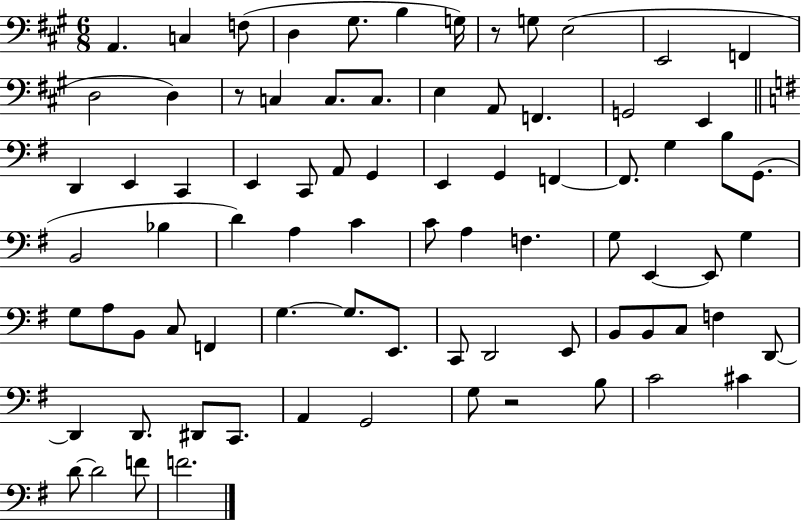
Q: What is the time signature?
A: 6/8